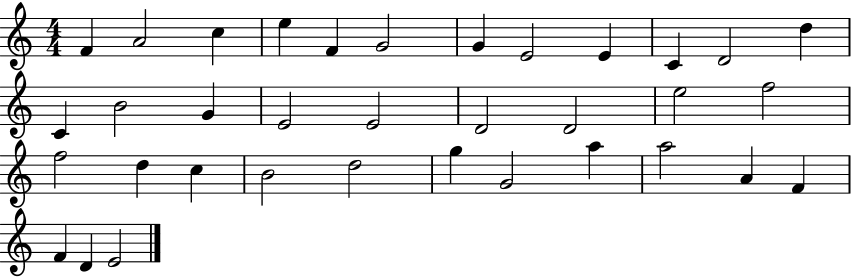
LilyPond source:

{
  \clef treble
  \numericTimeSignature
  \time 4/4
  \key c \major
  f'4 a'2 c''4 | e''4 f'4 g'2 | g'4 e'2 e'4 | c'4 d'2 d''4 | \break c'4 b'2 g'4 | e'2 e'2 | d'2 d'2 | e''2 f''2 | \break f''2 d''4 c''4 | b'2 d''2 | g''4 g'2 a''4 | a''2 a'4 f'4 | \break f'4 d'4 e'2 | \bar "|."
}